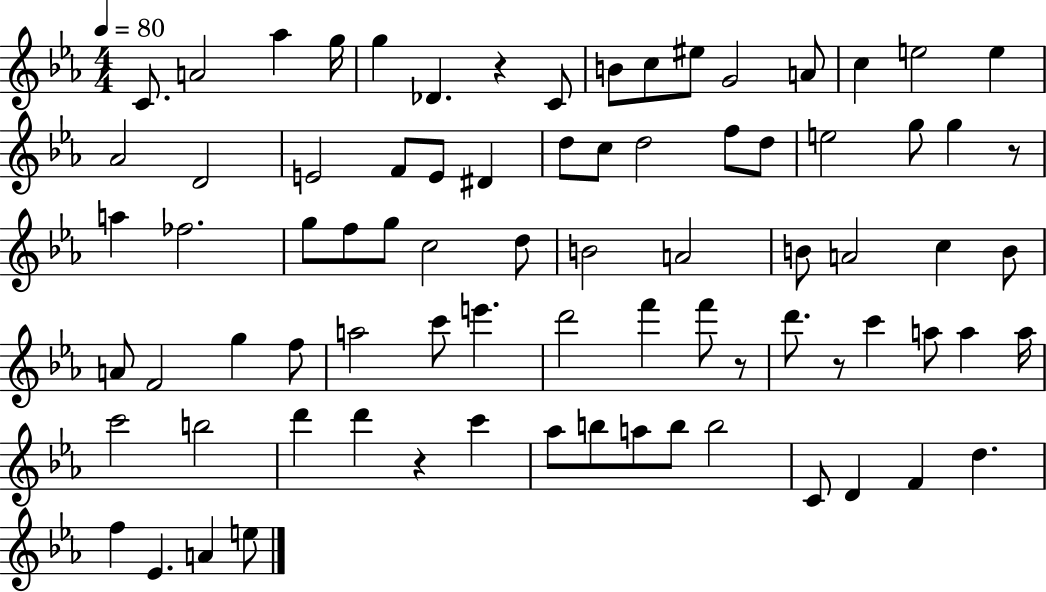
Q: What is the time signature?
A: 4/4